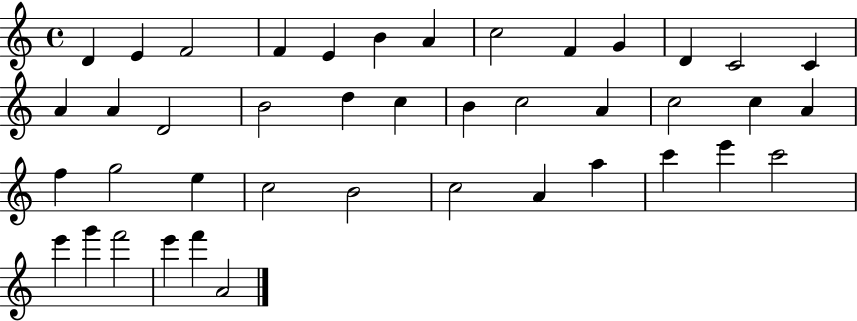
{
  \clef treble
  \time 4/4
  \defaultTimeSignature
  \key c \major
  d'4 e'4 f'2 | f'4 e'4 b'4 a'4 | c''2 f'4 g'4 | d'4 c'2 c'4 | \break a'4 a'4 d'2 | b'2 d''4 c''4 | b'4 c''2 a'4 | c''2 c''4 a'4 | \break f''4 g''2 e''4 | c''2 b'2 | c''2 a'4 a''4 | c'''4 e'''4 c'''2 | \break e'''4 g'''4 f'''2 | e'''4 f'''4 a'2 | \bar "|."
}